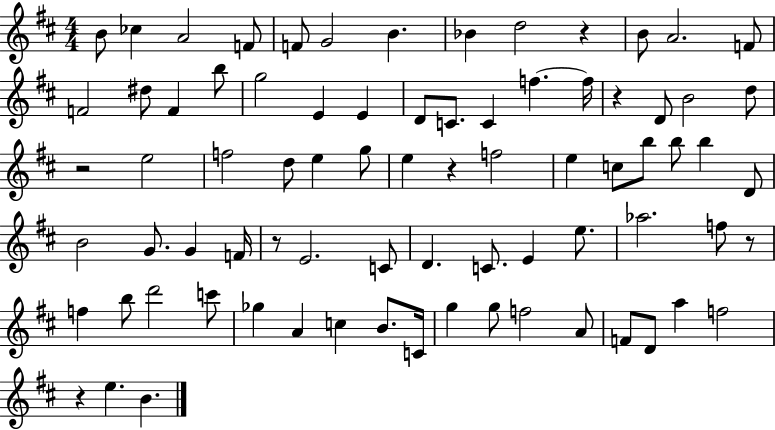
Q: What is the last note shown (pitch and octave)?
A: B4